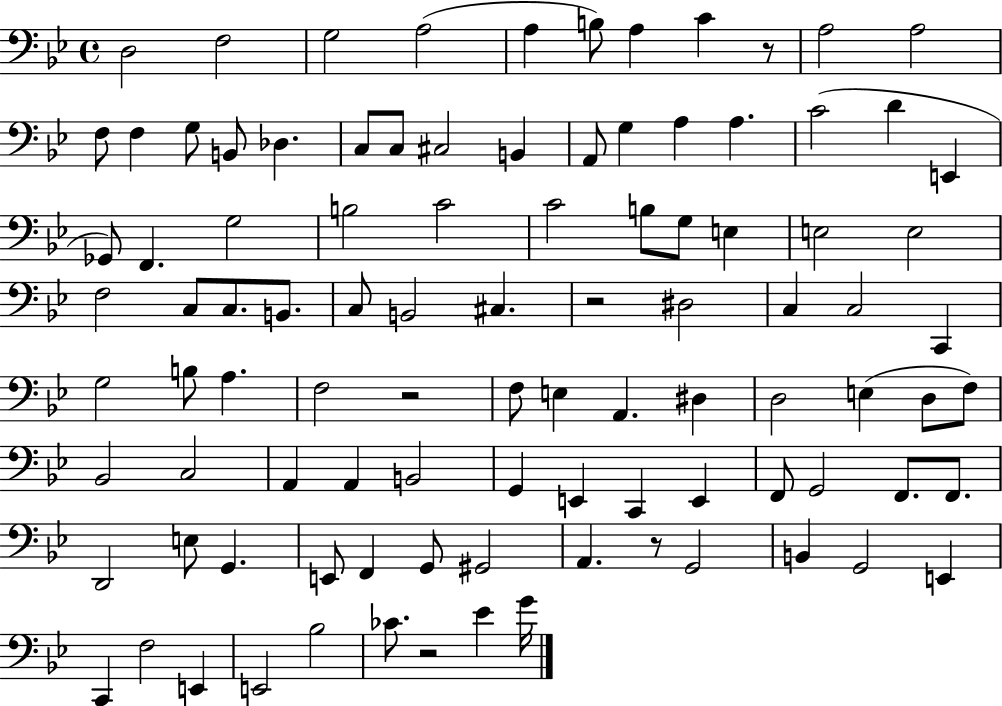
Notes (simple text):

D3/h F3/h G3/h A3/h A3/q B3/e A3/q C4/q R/e A3/h A3/h F3/e F3/q G3/e B2/e Db3/q. C3/e C3/e C#3/h B2/q A2/e G3/q A3/q A3/q. C4/h D4/q E2/q Gb2/e F2/q. G3/h B3/h C4/h C4/h B3/e G3/e E3/q E3/h E3/h F3/h C3/e C3/e. B2/e. C3/e B2/h C#3/q. R/h D#3/h C3/q C3/h C2/q G3/h B3/e A3/q. F3/h R/h F3/e E3/q A2/q. D#3/q D3/h E3/q D3/e F3/e Bb2/h C3/h A2/q A2/q B2/h G2/q E2/q C2/q E2/q F2/e G2/h F2/e. F2/e. D2/h E3/e G2/q. E2/e F2/q G2/e G#2/h A2/q. R/e G2/h B2/q G2/h E2/q C2/q F3/h E2/q E2/h Bb3/h Cb4/e. R/h Eb4/q G4/s